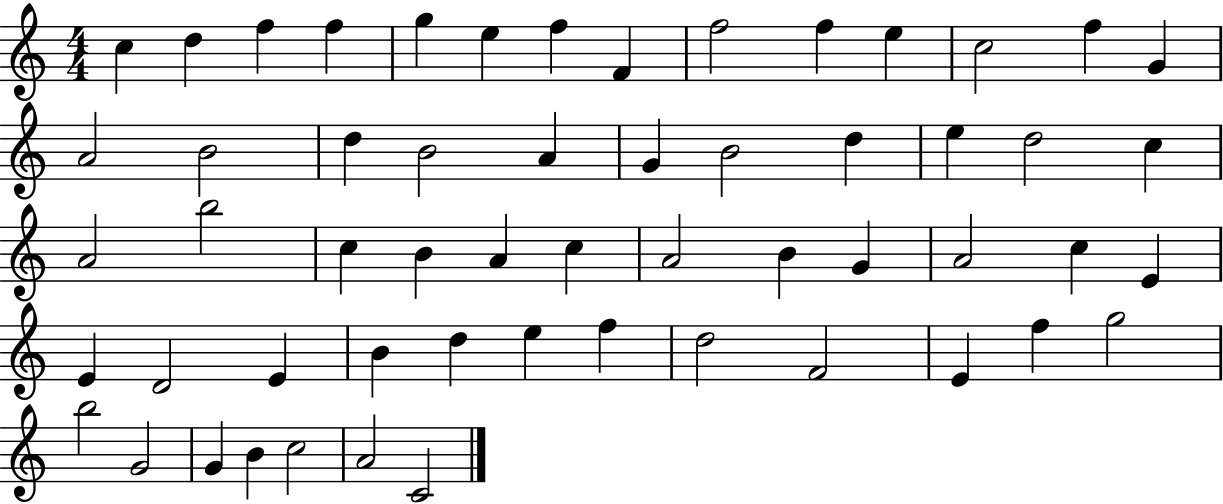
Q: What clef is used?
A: treble